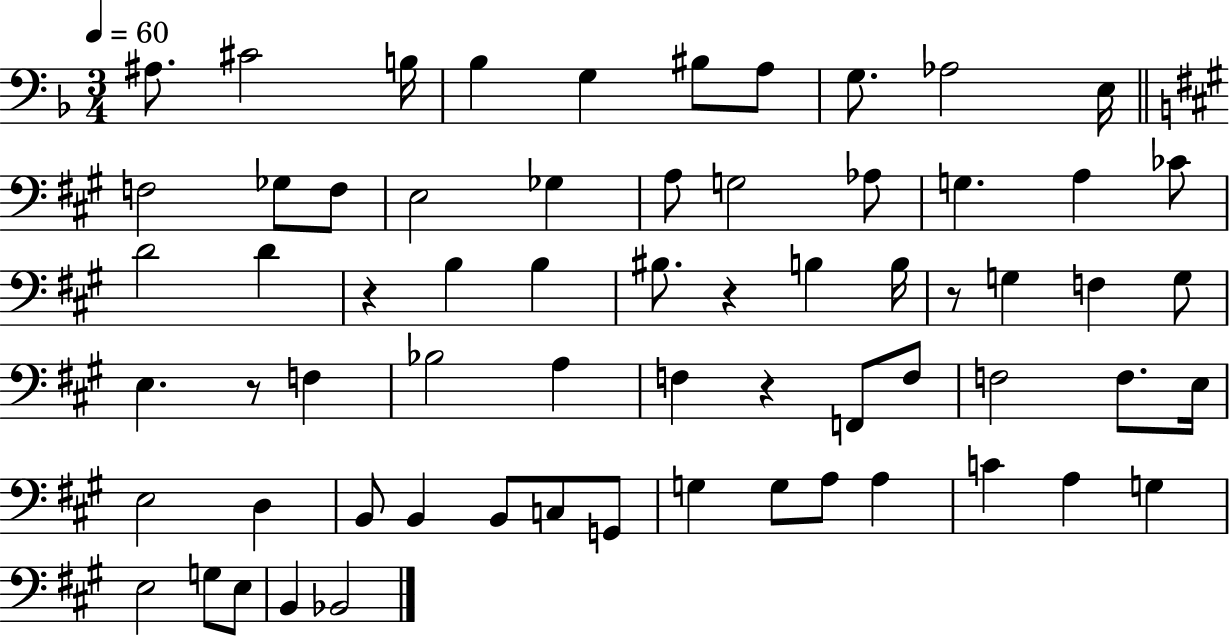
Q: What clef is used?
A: bass